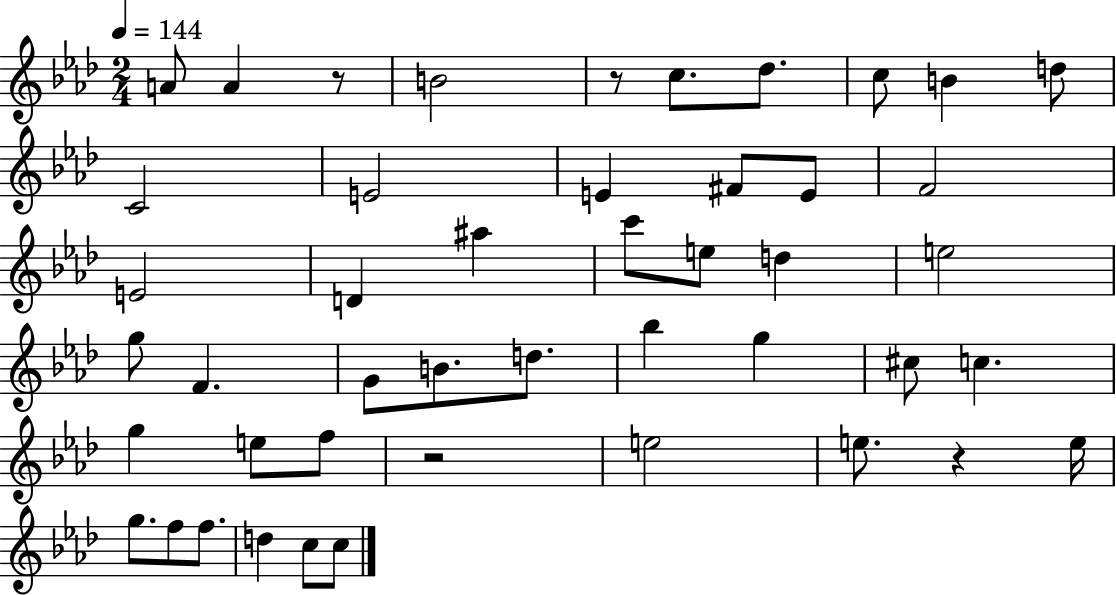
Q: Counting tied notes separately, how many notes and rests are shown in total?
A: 46